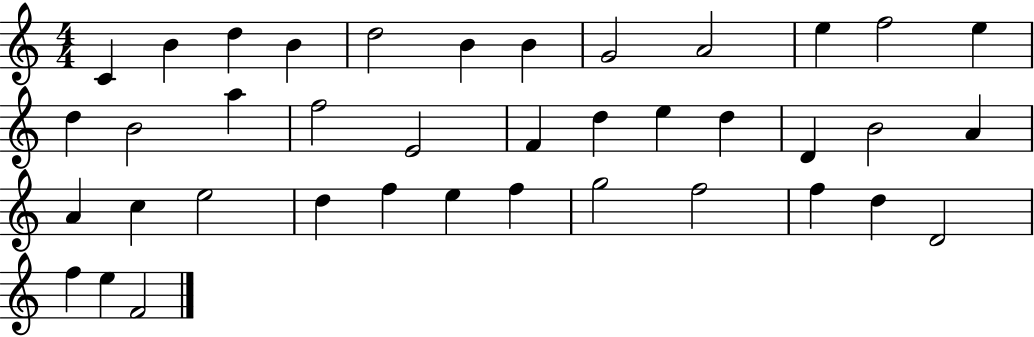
{
  \clef treble
  \numericTimeSignature
  \time 4/4
  \key c \major
  c'4 b'4 d''4 b'4 | d''2 b'4 b'4 | g'2 a'2 | e''4 f''2 e''4 | \break d''4 b'2 a''4 | f''2 e'2 | f'4 d''4 e''4 d''4 | d'4 b'2 a'4 | \break a'4 c''4 e''2 | d''4 f''4 e''4 f''4 | g''2 f''2 | f''4 d''4 d'2 | \break f''4 e''4 f'2 | \bar "|."
}